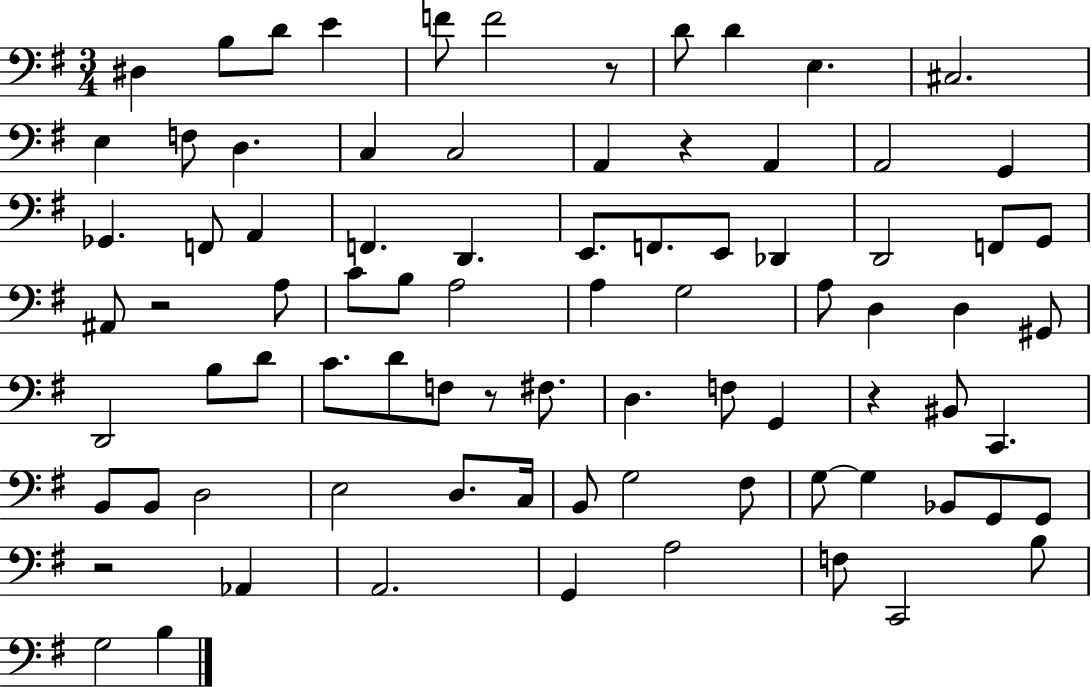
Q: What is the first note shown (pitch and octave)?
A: D#3